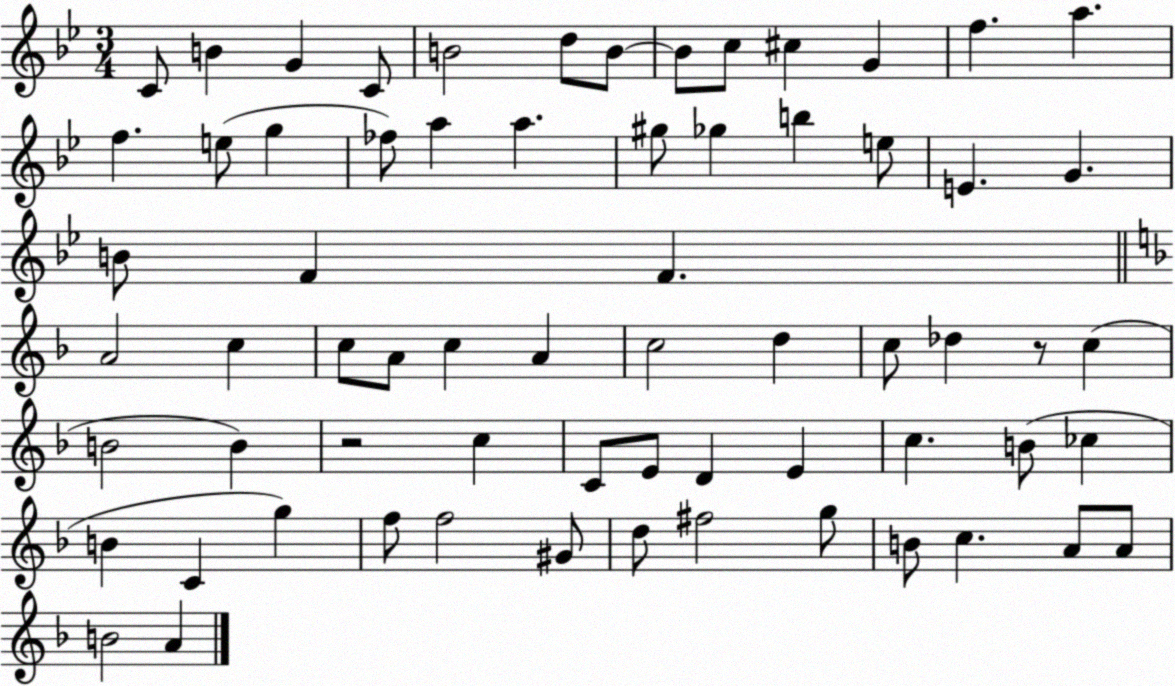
X:1
T:
M:3/4
L:1/8
K:Bb
C =B2 G2 C | =B4 d =B- | =B c ^c2 G2 | f3 a3 |
f3 (=e g2 | _f) a2 a3 | ^g _g2 =b2 =e | =E3 G3 |
=B F2 F3 ||
K:F
A4 c2 | c A c2 A2 | c4 d2 | c _d2 z (c2 |
=B4 =B2) | z4 c2 | C E D2 E2 | c3 (=B _c2 |
=B2 C2 g2) | f f4 ^G | d ^f4 g | =B c3 A A |
=B4 A2 |]